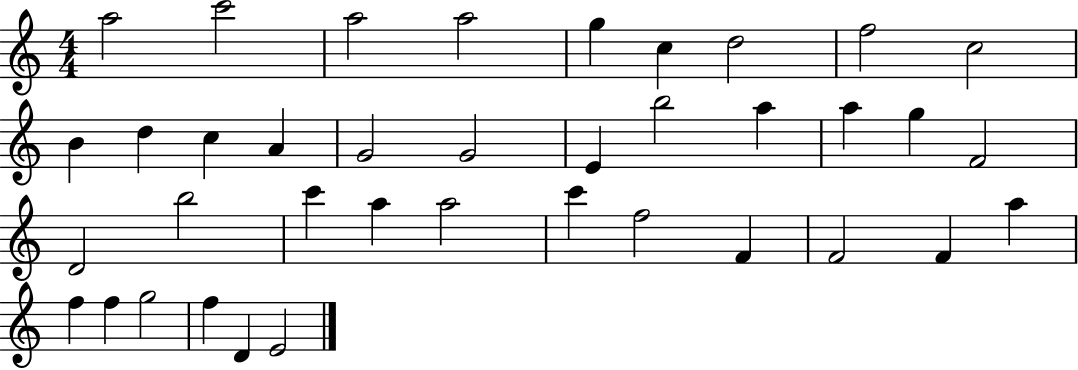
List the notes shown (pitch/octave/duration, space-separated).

A5/h C6/h A5/h A5/h G5/q C5/q D5/h F5/h C5/h B4/q D5/q C5/q A4/q G4/h G4/h E4/q B5/h A5/q A5/q G5/q F4/h D4/h B5/h C6/q A5/q A5/h C6/q F5/h F4/q F4/h F4/q A5/q F5/q F5/q G5/h F5/q D4/q E4/h